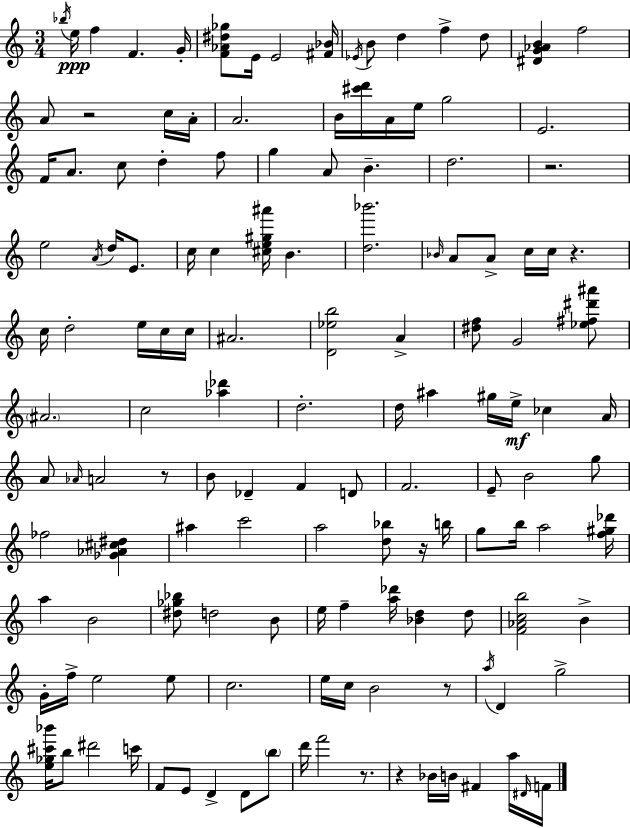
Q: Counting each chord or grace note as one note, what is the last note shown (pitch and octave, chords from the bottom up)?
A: F4